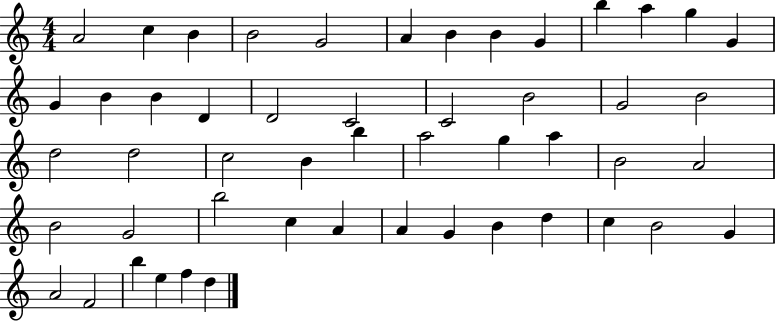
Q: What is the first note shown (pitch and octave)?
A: A4